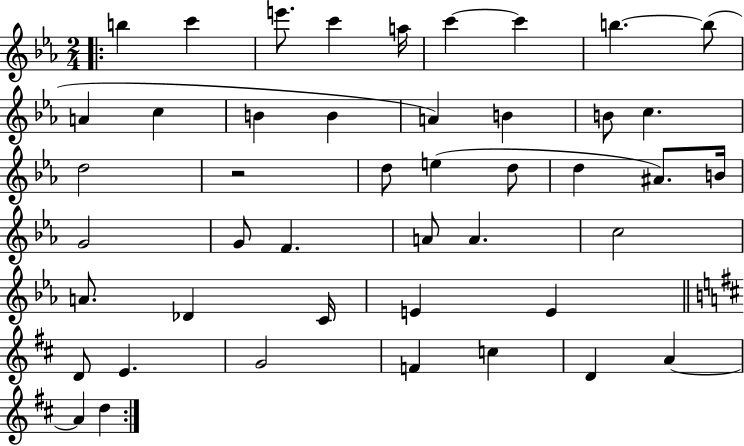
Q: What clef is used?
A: treble